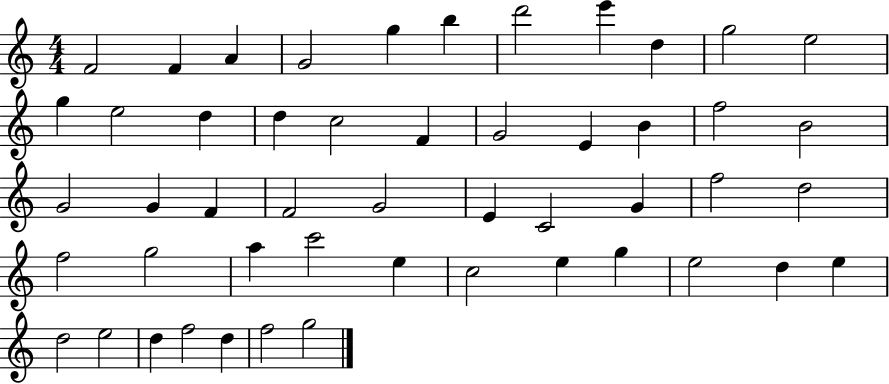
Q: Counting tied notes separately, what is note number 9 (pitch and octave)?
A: D5